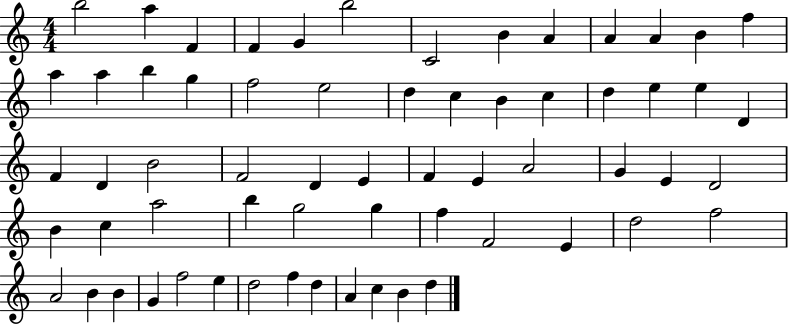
B5/h A5/q F4/q F4/q G4/q B5/h C4/h B4/q A4/q A4/q A4/q B4/q F5/q A5/q A5/q B5/q G5/q F5/h E5/h D5/q C5/q B4/q C5/q D5/q E5/q E5/q D4/q F4/q D4/q B4/h F4/h D4/q E4/q F4/q E4/q A4/h G4/q E4/q D4/h B4/q C5/q A5/h B5/q G5/h G5/q F5/q F4/h E4/q D5/h F5/h A4/h B4/q B4/q G4/q F5/h E5/q D5/h F5/q D5/q A4/q C5/q B4/q D5/q